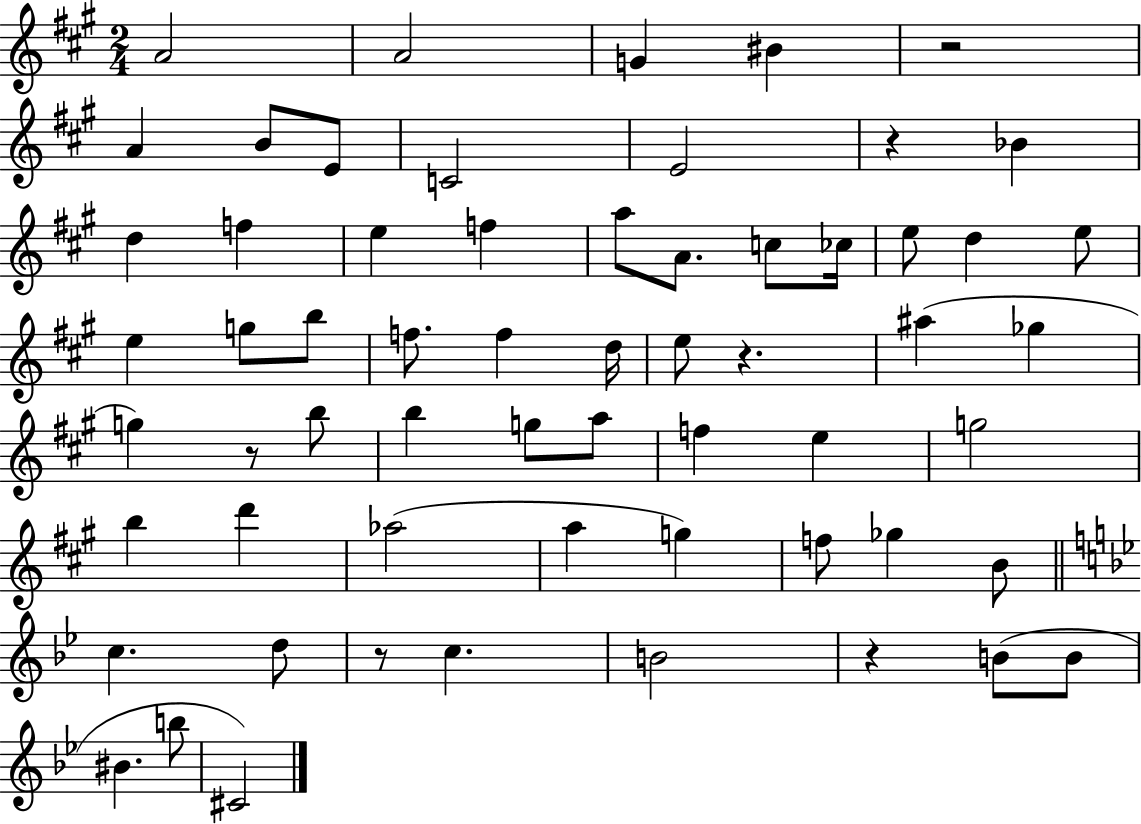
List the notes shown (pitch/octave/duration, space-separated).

A4/h A4/h G4/q B#4/q R/h A4/q B4/e E4/e C4/h E4/h R/q Bb4/q D5/q F5/q E5/q F5/q A5/e A4/e. C5/e Cb5/s E5/e D5/q E5/e E5/q G5/e B5/e F5/e. F5/q D5/s E5/e R/q. A#5/q Gb5/q G5/q R/e B5/e B5/q G5/e A5/e F5/q E5/q G5/h B5/q D6/q Ab5/h A5/q G5/q F5/e Gb5/q B4/e C5/q. D5/e R/e C5/q. B4/h R/q B4/e B4/e B#4/q. B5/e C#4/h